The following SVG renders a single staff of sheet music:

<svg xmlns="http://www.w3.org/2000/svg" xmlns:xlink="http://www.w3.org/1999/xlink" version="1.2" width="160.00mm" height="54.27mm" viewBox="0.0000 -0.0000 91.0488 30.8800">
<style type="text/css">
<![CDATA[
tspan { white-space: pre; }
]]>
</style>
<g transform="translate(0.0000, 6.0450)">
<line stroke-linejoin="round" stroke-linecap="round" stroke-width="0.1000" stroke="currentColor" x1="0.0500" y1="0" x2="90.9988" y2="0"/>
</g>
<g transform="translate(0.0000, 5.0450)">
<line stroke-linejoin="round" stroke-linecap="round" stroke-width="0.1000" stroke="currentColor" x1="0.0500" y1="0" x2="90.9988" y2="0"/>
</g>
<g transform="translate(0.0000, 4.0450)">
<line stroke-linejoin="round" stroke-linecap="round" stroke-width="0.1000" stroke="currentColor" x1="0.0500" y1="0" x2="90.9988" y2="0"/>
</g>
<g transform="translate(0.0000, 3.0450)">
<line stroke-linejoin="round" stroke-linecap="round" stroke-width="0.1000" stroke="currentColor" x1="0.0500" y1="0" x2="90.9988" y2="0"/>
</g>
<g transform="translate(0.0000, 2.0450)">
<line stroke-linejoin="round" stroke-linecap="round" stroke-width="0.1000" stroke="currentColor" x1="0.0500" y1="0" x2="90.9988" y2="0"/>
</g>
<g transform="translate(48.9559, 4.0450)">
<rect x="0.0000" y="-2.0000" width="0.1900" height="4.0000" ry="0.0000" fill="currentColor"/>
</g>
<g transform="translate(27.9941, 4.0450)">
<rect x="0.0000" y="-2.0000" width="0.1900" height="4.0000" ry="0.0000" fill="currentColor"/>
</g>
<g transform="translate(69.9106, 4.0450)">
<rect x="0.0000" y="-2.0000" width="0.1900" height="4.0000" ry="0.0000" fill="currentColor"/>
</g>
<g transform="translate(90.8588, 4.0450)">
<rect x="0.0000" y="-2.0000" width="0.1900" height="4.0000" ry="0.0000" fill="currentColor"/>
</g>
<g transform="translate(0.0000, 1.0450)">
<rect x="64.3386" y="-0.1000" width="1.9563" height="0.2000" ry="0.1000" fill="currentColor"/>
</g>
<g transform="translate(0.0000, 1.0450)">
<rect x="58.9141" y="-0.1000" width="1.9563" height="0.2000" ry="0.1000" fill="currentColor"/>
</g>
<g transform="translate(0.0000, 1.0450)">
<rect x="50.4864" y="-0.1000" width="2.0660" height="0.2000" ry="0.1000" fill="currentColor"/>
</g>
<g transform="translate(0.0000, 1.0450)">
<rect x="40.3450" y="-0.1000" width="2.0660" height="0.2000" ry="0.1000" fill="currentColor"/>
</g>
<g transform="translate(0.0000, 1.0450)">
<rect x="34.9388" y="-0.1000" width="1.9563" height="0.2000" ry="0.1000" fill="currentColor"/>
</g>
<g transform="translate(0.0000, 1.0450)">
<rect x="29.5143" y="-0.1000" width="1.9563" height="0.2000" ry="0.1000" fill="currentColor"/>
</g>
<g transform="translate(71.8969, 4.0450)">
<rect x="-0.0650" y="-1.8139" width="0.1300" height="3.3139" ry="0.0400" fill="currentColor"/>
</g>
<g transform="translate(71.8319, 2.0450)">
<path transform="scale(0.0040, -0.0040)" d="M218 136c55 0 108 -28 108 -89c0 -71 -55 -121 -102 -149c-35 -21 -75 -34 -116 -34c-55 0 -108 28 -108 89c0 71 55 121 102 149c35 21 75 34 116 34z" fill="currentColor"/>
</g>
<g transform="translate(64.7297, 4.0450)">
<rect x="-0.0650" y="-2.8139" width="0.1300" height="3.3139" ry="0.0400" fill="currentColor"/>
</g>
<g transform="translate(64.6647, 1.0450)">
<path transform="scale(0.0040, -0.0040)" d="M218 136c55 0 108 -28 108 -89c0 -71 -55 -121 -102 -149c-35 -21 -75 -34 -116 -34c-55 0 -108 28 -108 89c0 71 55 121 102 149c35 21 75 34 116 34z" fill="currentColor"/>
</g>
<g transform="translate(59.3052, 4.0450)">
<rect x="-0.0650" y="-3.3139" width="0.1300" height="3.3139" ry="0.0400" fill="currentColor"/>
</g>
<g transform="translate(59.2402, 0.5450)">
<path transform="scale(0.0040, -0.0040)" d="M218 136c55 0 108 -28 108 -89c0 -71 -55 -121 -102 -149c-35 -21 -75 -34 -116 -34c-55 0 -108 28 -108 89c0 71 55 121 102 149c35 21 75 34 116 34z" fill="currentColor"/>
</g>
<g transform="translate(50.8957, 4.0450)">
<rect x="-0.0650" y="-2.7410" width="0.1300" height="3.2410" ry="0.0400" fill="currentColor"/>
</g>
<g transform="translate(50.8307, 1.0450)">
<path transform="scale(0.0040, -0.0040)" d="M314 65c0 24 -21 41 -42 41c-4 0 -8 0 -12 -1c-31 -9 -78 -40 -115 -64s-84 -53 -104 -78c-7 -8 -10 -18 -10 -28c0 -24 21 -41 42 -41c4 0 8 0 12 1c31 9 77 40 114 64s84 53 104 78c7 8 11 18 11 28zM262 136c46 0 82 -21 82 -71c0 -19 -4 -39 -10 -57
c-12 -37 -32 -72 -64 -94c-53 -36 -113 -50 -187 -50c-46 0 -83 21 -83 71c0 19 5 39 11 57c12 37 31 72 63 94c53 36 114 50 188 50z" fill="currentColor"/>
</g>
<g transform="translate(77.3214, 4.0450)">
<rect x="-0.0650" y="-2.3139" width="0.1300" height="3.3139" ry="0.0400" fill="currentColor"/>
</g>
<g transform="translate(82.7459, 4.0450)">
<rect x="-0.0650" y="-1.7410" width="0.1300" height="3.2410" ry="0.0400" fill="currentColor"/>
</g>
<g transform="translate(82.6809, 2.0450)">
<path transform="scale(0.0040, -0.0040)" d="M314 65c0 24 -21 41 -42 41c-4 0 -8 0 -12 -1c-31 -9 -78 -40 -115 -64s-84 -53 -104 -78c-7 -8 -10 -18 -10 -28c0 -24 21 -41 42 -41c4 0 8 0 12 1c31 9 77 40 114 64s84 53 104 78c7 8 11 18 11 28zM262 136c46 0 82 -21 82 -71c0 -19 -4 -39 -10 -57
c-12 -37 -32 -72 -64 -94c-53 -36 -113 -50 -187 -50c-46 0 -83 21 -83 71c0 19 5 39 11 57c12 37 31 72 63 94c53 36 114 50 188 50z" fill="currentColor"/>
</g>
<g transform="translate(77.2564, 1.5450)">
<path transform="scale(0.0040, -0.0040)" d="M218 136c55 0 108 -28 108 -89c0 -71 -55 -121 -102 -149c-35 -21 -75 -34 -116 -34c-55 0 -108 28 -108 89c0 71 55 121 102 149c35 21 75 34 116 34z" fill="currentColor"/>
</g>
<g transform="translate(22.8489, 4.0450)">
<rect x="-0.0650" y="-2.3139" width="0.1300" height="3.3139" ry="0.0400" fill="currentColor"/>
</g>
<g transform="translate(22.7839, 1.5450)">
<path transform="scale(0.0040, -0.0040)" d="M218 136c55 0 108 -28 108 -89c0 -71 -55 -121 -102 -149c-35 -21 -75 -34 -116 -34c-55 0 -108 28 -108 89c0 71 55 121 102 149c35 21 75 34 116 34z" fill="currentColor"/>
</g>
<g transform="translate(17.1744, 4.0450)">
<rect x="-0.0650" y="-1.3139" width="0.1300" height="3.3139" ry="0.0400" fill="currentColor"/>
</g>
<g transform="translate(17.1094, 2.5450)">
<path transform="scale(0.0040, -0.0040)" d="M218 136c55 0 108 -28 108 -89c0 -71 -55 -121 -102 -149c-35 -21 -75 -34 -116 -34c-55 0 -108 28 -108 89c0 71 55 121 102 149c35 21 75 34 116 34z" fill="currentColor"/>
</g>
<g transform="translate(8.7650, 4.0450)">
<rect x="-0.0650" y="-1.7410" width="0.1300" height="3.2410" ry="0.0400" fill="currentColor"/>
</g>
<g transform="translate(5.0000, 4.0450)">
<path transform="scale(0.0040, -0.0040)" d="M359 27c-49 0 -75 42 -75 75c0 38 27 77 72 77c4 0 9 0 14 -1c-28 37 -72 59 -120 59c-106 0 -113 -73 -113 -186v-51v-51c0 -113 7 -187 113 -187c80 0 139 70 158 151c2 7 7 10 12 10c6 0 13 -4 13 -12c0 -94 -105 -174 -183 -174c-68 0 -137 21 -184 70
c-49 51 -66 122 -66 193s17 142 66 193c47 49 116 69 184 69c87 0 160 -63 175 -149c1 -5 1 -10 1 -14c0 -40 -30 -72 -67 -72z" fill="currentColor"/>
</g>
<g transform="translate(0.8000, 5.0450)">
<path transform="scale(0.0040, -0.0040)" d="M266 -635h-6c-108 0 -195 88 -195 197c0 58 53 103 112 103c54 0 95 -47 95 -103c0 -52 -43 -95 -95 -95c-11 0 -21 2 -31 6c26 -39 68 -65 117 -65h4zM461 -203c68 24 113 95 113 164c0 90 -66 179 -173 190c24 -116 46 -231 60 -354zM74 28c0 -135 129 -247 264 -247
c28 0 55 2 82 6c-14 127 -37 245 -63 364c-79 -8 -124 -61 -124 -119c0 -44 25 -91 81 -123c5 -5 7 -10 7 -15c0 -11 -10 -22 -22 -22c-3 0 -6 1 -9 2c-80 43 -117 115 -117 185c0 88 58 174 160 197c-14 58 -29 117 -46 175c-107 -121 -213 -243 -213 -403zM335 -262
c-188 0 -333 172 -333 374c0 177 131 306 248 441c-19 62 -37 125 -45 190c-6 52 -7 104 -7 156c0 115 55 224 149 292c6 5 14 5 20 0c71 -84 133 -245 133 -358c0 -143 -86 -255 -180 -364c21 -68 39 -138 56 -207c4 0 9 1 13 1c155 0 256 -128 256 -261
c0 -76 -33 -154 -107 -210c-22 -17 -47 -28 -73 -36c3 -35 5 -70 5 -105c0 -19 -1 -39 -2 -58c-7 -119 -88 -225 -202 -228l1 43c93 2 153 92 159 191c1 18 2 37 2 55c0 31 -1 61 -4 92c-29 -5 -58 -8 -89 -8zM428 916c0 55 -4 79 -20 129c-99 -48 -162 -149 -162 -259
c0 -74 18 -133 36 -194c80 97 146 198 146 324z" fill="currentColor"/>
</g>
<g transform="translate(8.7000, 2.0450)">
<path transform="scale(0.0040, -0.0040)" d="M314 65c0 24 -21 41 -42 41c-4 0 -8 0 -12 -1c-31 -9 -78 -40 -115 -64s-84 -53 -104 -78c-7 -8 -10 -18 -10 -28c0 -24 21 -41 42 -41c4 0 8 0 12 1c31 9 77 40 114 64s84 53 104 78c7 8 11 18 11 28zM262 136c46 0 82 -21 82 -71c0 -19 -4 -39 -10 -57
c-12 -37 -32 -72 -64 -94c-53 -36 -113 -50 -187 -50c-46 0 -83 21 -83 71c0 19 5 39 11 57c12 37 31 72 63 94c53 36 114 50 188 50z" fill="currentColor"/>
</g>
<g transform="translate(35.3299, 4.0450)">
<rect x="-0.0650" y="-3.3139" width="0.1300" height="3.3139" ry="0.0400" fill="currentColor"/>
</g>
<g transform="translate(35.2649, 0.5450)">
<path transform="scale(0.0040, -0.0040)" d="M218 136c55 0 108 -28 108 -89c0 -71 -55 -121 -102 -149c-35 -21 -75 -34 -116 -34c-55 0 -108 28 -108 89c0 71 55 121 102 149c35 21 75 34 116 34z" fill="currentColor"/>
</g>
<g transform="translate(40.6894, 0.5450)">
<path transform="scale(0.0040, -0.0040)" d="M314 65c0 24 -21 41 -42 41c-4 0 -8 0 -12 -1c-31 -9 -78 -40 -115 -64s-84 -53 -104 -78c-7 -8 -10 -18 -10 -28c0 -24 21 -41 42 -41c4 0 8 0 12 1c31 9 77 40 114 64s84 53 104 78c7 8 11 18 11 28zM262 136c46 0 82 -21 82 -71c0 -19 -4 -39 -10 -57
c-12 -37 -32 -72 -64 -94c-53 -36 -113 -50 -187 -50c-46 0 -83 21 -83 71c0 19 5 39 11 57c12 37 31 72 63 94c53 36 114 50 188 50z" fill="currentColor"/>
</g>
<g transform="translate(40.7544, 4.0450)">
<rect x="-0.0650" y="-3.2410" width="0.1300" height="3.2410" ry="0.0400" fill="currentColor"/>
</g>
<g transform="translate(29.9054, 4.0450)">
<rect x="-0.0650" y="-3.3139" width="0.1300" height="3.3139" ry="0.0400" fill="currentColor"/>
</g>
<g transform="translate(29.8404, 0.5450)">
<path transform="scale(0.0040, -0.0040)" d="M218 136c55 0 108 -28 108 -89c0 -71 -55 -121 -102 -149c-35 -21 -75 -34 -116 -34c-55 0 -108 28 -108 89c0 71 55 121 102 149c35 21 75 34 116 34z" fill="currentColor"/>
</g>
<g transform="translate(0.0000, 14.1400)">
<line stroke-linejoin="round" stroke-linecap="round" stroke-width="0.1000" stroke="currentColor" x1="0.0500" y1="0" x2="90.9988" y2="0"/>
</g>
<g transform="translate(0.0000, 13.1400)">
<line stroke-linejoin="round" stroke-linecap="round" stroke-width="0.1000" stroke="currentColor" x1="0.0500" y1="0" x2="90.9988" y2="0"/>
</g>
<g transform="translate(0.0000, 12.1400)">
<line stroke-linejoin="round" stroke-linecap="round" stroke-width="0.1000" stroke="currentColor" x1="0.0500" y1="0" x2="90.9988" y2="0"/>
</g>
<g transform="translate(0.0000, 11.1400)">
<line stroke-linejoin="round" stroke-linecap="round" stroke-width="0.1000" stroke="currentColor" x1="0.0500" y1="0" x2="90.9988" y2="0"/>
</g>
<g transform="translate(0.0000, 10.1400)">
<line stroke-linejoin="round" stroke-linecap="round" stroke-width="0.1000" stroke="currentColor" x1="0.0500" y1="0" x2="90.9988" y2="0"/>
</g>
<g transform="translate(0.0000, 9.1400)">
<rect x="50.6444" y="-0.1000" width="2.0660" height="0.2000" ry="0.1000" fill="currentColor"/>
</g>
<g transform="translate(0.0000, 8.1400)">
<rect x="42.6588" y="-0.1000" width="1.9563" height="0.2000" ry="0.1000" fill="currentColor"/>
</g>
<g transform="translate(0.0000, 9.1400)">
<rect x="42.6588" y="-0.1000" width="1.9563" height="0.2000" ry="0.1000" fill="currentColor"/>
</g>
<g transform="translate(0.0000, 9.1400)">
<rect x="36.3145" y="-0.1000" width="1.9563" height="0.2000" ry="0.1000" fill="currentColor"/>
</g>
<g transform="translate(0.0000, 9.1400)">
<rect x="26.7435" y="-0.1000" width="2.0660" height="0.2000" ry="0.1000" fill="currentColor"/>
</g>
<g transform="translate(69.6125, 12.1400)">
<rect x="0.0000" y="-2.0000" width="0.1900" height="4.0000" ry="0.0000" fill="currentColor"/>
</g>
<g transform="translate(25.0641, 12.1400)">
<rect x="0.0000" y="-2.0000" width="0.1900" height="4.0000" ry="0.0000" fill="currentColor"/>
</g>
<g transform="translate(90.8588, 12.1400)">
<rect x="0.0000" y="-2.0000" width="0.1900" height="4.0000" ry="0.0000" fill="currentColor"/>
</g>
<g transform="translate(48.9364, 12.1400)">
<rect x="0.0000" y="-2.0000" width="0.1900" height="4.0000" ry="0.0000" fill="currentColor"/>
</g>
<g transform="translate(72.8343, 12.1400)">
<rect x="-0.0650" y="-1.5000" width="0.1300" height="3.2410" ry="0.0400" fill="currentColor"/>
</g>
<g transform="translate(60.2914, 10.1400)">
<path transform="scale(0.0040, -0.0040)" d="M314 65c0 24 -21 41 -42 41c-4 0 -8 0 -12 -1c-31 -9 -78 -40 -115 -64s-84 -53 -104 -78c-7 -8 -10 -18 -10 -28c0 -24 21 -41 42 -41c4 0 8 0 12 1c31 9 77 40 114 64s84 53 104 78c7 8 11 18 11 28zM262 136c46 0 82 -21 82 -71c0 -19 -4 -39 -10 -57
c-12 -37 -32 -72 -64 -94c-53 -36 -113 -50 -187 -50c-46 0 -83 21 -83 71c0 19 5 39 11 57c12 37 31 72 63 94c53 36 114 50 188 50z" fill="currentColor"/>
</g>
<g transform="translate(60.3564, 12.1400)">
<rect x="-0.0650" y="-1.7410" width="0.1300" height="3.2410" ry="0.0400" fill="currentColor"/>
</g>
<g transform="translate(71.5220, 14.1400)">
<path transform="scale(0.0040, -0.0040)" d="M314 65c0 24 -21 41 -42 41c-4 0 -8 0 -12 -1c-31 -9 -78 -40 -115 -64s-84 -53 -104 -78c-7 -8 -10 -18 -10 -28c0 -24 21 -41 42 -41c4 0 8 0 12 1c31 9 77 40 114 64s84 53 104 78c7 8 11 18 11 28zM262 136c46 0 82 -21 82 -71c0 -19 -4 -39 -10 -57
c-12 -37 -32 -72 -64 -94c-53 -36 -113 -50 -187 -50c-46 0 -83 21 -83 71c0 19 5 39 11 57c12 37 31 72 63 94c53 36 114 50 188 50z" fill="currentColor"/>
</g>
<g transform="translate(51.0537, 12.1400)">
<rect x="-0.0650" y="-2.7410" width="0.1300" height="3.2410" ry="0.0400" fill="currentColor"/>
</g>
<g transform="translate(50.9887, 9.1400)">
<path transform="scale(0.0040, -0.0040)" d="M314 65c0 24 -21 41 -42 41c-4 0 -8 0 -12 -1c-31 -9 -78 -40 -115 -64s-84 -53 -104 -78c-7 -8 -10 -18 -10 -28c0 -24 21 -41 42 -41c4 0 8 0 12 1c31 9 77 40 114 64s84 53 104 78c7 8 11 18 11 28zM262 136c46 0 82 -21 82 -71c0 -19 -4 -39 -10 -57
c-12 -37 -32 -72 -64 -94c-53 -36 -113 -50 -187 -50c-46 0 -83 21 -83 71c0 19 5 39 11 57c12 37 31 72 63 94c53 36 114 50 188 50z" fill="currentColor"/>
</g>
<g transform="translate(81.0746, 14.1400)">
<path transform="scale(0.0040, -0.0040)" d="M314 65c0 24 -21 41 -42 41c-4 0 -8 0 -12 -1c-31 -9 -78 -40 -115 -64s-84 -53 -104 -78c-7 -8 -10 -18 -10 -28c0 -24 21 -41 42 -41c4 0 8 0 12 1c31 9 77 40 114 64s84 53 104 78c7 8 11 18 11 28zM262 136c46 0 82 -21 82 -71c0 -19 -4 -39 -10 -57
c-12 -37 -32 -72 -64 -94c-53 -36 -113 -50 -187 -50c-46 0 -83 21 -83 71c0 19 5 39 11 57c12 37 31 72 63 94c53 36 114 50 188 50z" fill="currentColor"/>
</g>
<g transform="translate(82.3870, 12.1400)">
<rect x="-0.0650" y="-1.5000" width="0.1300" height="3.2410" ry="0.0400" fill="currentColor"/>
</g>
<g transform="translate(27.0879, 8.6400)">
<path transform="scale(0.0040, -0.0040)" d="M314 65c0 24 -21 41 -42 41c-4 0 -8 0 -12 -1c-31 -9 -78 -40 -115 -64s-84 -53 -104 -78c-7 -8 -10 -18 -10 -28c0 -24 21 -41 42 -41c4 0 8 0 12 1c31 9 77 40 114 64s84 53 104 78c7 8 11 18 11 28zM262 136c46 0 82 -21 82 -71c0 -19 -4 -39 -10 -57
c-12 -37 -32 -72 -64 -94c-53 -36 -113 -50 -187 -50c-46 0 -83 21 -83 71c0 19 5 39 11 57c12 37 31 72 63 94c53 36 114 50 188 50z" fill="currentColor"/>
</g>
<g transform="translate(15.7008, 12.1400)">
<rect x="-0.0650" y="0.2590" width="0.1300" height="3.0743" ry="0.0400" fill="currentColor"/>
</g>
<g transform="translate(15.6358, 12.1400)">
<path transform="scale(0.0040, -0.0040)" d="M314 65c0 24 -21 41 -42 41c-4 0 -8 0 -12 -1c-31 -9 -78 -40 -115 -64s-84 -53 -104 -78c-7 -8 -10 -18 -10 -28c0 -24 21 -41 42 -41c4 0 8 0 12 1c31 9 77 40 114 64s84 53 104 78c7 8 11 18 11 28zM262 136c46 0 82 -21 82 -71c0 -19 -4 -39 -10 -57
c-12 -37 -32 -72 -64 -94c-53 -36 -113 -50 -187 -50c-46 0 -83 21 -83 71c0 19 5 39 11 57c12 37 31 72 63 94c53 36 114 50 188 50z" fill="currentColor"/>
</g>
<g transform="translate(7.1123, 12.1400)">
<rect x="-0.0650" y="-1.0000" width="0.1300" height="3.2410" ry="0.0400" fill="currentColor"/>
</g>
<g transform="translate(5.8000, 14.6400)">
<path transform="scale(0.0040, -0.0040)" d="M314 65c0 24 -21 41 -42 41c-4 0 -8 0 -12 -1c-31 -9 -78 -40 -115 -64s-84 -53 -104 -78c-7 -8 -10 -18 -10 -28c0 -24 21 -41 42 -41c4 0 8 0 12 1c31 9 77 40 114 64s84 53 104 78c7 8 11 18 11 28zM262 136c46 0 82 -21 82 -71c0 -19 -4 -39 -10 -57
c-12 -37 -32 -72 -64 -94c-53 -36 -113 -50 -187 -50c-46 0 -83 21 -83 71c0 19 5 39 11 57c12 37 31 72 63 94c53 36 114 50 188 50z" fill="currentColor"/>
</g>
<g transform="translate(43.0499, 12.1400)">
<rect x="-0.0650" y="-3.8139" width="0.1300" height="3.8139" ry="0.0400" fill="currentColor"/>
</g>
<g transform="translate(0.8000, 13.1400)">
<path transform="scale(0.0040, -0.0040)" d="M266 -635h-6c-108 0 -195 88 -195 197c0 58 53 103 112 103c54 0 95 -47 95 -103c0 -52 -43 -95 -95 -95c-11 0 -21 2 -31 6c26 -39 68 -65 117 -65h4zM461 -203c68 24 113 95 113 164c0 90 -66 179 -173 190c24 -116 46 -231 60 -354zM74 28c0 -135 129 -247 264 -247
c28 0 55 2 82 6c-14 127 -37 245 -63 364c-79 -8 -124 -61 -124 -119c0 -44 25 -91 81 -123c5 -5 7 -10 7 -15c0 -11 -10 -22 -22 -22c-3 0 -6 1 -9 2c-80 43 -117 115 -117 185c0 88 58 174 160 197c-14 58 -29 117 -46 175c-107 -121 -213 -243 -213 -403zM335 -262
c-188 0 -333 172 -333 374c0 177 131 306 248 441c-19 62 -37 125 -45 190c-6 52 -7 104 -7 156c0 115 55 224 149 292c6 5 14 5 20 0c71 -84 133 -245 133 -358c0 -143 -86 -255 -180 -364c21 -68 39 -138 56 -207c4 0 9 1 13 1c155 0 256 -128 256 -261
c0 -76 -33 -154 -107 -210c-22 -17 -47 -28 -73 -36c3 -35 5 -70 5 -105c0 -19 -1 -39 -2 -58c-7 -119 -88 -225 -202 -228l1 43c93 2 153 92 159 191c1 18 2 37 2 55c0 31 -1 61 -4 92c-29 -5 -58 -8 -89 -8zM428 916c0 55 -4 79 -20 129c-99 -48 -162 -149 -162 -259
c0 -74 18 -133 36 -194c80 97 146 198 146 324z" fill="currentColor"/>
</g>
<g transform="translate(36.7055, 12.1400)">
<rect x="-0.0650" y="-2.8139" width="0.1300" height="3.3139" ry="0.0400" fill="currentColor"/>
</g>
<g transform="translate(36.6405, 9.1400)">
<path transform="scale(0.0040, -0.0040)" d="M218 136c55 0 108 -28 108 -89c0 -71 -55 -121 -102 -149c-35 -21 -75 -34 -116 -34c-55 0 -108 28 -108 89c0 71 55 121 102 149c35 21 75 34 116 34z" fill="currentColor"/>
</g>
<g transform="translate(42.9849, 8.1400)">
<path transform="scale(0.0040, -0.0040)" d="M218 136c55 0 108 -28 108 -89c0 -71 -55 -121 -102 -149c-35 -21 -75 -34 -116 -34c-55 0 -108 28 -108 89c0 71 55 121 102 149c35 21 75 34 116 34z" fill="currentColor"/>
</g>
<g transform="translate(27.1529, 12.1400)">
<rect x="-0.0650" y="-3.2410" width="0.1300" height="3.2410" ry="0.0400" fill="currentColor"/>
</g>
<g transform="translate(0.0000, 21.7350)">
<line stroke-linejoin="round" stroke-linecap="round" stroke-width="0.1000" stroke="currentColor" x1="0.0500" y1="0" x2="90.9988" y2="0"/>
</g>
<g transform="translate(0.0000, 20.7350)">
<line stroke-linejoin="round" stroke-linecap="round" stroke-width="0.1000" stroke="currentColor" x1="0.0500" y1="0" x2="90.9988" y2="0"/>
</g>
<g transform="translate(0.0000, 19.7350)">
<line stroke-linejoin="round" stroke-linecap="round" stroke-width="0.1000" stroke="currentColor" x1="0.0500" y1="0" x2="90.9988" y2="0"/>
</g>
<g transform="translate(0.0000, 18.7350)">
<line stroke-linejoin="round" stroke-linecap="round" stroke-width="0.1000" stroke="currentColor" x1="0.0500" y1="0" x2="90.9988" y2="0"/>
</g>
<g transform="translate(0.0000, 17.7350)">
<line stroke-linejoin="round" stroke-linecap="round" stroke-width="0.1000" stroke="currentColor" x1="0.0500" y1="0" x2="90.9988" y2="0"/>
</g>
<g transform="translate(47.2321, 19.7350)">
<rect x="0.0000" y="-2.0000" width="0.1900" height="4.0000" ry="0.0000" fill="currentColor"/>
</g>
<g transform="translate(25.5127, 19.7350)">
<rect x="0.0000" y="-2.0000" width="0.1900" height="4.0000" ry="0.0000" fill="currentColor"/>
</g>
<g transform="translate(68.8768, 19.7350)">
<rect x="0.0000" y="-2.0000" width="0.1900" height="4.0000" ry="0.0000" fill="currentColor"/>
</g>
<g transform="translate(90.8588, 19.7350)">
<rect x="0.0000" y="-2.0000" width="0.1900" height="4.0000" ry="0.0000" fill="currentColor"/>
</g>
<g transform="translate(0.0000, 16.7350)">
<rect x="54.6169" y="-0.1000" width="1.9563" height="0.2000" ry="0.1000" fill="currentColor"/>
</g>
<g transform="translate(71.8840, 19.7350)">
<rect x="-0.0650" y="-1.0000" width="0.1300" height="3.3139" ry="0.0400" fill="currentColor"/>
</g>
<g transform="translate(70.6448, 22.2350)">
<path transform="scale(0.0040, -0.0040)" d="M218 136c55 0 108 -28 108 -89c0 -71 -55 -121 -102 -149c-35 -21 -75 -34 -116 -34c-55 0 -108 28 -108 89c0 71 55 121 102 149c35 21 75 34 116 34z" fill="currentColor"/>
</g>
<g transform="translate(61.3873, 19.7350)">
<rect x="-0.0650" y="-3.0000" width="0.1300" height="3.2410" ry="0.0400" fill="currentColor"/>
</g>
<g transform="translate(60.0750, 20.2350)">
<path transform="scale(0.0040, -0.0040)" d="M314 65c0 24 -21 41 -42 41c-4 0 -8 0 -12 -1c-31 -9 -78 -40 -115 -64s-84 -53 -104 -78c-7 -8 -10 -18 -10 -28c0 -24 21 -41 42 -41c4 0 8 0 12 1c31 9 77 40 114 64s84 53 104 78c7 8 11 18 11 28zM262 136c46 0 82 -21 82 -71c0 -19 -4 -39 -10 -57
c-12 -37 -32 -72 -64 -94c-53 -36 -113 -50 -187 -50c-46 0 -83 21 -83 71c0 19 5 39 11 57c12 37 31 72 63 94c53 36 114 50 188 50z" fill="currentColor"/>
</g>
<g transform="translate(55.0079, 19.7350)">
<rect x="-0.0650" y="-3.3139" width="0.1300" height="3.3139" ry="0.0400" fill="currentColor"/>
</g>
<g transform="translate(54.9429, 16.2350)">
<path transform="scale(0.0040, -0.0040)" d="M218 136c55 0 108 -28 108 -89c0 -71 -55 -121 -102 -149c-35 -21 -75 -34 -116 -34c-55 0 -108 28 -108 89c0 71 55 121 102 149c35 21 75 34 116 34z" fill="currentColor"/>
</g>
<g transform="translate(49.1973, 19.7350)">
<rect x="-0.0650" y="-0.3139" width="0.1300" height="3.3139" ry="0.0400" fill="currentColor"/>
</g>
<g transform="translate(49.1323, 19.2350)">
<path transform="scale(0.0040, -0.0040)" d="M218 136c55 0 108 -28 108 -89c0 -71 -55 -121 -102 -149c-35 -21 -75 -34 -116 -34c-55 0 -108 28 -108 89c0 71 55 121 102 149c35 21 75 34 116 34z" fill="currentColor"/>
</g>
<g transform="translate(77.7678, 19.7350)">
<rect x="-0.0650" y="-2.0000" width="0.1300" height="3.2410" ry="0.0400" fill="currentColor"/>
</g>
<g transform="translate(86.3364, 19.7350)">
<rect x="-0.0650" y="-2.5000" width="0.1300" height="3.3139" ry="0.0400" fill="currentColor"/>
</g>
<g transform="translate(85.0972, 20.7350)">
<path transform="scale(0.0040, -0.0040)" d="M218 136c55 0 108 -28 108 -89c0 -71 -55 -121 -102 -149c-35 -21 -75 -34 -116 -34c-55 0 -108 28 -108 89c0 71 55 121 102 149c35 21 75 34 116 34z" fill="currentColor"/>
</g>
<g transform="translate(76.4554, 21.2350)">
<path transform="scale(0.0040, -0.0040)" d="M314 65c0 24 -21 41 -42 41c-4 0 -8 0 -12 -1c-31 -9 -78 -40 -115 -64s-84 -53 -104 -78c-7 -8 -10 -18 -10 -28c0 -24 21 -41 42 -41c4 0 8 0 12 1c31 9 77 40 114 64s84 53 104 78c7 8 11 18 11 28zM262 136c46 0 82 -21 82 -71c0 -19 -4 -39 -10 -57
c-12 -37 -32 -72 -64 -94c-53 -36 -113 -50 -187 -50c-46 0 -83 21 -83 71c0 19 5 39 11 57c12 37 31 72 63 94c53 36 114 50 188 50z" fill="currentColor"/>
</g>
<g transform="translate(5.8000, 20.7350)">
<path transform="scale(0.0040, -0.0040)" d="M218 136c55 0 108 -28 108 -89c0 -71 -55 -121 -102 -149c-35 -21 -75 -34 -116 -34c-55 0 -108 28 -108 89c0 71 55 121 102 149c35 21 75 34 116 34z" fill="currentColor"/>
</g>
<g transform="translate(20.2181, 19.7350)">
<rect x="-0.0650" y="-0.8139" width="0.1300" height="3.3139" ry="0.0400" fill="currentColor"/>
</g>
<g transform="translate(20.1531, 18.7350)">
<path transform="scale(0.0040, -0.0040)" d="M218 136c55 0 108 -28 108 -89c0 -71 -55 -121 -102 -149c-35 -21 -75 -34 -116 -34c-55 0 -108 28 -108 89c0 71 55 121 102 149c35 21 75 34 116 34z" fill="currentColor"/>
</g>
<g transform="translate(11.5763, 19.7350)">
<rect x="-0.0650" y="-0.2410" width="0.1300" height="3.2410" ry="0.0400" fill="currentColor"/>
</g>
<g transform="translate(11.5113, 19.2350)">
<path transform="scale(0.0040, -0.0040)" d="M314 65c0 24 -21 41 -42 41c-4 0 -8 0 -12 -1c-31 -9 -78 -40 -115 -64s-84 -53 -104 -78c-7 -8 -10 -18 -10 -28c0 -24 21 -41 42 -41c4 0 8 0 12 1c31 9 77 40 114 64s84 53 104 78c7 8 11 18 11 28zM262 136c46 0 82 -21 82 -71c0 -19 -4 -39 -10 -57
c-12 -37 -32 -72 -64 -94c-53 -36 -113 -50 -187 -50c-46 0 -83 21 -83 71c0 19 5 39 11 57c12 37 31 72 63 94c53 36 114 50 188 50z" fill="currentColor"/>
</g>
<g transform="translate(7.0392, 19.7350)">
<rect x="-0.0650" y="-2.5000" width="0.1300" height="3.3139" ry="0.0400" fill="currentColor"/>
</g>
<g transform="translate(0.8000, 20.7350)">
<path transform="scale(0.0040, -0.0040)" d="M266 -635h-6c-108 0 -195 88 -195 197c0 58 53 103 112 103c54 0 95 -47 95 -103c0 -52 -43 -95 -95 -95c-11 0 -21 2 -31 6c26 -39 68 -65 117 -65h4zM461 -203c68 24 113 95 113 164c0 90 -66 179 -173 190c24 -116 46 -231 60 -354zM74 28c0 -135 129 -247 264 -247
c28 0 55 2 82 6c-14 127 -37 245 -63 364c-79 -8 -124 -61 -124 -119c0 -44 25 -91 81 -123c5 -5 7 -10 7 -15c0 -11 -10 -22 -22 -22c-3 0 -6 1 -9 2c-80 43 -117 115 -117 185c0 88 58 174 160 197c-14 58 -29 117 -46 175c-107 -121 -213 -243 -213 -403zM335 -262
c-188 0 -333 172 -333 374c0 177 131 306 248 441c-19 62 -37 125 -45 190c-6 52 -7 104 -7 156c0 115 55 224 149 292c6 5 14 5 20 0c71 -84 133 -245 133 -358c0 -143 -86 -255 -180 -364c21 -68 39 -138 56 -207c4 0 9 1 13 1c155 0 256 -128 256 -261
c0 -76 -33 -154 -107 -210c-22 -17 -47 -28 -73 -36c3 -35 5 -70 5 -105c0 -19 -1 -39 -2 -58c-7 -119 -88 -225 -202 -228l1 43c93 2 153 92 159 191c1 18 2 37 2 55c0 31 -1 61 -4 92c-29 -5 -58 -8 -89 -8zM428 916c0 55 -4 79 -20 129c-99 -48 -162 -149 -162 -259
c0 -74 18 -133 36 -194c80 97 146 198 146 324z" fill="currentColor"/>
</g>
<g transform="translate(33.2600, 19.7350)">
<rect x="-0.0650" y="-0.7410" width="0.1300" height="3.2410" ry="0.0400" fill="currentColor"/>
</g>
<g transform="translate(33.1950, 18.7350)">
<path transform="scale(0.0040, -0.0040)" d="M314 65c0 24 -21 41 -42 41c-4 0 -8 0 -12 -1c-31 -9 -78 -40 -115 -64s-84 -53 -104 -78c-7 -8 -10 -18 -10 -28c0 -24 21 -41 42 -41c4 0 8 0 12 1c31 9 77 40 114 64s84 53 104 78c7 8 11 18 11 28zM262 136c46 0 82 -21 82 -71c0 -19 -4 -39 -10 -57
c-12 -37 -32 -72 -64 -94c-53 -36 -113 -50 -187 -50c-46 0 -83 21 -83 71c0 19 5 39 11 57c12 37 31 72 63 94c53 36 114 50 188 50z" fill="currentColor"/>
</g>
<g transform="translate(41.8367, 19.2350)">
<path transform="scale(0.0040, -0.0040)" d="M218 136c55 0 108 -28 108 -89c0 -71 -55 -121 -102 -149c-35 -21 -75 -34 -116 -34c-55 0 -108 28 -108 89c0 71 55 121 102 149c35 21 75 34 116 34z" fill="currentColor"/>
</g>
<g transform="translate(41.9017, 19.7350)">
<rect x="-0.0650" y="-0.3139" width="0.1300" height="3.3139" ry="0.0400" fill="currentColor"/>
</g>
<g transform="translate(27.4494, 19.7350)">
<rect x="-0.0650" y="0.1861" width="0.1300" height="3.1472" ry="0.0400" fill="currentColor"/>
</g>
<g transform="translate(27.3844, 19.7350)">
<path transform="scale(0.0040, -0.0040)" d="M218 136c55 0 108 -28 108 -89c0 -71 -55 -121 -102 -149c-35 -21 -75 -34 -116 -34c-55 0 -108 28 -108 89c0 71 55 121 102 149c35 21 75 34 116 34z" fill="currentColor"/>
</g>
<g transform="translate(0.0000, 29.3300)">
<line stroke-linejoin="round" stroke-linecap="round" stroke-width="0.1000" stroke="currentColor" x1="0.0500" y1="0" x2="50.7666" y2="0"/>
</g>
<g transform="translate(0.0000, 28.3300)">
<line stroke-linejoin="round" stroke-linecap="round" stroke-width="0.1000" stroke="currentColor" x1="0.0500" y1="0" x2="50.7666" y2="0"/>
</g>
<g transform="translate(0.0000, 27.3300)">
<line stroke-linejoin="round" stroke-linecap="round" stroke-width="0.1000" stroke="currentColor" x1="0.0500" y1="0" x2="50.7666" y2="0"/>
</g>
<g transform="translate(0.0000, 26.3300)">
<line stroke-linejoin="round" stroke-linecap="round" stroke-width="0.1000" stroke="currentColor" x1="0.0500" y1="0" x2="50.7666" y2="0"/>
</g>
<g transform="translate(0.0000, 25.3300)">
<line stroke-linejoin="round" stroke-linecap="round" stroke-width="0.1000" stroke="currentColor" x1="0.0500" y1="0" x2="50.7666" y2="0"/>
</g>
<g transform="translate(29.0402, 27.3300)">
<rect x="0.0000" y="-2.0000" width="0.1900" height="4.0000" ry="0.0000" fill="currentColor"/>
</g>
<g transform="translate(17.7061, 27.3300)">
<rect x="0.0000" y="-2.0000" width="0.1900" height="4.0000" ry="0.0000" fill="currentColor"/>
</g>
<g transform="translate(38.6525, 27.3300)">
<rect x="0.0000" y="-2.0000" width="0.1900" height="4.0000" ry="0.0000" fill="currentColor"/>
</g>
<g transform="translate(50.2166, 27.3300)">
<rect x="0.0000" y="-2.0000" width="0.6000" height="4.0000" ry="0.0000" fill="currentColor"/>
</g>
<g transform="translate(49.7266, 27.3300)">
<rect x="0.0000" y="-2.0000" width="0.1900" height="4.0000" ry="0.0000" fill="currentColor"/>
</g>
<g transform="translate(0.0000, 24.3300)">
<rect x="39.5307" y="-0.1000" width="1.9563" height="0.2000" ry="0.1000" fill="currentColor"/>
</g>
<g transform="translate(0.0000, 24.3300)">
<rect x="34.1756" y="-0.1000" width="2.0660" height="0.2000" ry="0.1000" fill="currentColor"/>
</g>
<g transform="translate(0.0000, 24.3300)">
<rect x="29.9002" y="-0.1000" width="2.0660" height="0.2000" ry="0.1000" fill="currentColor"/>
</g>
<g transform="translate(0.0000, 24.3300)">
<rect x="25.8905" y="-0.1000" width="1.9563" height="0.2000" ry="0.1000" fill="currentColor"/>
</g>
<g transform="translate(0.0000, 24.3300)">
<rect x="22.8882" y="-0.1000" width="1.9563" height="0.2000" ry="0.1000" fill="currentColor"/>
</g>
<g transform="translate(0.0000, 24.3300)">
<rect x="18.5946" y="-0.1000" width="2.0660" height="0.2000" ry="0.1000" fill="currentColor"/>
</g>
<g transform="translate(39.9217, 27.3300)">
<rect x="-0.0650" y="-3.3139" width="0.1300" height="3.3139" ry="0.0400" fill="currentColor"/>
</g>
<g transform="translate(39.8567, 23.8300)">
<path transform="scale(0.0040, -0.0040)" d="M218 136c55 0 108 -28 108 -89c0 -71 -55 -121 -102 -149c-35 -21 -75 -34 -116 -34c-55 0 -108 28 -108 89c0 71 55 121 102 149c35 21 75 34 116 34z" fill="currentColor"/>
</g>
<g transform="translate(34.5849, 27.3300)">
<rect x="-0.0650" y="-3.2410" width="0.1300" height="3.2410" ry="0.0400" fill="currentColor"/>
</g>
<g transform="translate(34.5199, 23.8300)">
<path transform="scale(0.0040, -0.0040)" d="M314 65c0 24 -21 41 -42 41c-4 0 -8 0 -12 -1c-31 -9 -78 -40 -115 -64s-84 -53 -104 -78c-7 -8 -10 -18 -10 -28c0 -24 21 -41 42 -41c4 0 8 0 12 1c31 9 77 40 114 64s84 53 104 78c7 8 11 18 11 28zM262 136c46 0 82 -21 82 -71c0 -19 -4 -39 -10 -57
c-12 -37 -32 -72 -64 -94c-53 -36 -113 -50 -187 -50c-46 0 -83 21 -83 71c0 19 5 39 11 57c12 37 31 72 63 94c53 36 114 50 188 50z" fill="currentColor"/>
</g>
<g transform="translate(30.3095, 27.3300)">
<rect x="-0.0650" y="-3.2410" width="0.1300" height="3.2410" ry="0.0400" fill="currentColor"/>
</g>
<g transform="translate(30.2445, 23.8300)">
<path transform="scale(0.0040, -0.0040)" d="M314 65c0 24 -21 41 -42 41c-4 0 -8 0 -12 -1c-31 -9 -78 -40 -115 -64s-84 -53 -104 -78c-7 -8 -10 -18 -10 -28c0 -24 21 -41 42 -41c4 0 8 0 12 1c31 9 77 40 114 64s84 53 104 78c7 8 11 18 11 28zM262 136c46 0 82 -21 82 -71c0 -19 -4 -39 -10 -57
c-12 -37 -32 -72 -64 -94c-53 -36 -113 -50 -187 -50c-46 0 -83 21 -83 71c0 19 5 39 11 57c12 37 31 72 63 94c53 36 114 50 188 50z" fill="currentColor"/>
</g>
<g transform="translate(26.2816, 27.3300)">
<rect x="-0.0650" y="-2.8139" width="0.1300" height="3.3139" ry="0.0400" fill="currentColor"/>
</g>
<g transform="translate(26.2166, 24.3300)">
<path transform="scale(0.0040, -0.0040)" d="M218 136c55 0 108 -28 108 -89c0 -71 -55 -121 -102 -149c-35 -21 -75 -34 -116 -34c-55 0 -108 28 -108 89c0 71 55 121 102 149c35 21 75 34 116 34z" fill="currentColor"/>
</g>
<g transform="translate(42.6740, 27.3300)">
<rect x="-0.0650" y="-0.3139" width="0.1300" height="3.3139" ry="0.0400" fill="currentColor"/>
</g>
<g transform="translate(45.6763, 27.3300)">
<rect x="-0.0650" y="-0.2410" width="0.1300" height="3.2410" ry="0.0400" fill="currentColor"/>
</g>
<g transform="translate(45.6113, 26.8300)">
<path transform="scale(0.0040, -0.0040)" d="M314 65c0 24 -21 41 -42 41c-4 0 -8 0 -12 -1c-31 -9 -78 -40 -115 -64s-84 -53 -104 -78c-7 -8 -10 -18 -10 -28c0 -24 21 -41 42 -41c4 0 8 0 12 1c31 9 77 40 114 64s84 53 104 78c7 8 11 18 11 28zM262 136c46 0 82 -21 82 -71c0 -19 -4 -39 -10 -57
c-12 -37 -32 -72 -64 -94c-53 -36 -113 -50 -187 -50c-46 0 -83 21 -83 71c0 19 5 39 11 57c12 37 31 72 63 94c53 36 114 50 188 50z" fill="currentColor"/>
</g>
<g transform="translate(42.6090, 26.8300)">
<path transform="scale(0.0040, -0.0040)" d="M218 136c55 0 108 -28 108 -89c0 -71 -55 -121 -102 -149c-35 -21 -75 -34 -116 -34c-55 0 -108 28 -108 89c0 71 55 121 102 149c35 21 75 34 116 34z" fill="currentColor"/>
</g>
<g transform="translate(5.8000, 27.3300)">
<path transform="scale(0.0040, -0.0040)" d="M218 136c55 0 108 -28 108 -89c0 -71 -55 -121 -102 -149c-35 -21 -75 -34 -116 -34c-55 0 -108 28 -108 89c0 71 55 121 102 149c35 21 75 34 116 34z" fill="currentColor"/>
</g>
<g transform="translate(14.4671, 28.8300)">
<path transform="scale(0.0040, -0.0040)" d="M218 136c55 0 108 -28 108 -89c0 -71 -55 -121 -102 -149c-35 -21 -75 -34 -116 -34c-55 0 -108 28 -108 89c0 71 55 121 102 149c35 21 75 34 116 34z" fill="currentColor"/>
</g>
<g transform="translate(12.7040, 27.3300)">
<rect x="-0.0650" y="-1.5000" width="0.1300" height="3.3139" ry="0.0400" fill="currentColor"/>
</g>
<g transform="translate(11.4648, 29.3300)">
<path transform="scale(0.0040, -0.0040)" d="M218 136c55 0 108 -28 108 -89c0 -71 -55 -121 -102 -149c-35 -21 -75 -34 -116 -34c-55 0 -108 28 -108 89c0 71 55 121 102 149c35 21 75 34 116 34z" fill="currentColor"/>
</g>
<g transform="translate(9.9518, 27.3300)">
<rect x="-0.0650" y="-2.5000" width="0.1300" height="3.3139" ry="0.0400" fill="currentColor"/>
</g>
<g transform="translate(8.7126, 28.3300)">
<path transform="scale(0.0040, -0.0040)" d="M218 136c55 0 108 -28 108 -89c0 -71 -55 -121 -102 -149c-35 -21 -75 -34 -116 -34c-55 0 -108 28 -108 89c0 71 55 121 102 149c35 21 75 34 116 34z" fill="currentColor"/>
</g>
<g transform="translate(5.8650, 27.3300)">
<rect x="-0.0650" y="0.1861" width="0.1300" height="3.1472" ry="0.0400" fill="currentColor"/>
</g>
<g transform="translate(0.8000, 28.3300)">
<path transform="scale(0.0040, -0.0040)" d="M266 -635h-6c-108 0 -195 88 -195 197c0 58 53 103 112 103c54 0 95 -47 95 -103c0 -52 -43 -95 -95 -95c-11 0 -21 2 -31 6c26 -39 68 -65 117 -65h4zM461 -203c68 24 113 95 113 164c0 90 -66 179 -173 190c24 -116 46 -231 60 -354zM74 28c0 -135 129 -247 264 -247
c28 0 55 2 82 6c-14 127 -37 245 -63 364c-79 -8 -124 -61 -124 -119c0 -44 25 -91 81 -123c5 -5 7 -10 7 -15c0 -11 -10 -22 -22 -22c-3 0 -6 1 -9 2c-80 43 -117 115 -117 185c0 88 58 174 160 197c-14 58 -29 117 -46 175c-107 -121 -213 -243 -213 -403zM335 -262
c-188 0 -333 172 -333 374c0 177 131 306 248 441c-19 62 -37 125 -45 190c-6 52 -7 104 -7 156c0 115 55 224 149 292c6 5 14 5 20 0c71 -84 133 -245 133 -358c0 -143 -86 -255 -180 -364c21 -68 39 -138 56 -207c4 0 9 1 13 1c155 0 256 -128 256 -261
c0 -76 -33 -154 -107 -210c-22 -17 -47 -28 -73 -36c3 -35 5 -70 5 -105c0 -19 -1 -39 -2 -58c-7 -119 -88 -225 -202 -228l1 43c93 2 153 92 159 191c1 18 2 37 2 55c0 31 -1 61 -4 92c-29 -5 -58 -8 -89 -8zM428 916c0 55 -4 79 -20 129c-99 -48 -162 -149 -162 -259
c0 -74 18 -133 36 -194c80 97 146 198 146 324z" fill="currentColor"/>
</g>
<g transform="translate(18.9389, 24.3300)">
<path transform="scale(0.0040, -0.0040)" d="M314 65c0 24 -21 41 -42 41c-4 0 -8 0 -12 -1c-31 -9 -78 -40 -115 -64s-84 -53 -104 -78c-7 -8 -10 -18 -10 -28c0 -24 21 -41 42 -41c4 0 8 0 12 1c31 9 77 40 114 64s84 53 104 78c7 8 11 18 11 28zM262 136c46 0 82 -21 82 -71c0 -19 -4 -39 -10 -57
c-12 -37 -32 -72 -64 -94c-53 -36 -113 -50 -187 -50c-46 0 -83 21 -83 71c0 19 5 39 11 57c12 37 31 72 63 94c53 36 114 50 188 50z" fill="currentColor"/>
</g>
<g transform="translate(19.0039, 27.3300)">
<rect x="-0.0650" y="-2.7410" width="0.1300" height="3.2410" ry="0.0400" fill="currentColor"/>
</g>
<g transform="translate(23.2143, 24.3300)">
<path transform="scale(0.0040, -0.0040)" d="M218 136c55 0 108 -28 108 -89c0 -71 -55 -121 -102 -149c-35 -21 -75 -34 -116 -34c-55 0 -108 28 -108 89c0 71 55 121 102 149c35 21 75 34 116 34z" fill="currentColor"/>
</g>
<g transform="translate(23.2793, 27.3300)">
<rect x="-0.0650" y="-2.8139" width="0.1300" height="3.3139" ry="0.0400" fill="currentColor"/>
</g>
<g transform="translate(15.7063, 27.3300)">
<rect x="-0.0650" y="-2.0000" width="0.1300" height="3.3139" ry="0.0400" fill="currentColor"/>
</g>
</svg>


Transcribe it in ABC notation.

X:1
T:
M:C
L:1/8
K:C
f4 e2 g2 | b2 b2 b4 | a4 b2 a2 | f2 g2 f4 |
D4 B4 | b4 a2 c'2 | a4 f4 | E4 E4 |
G2 c4 d2 | B2 d4 c2 | c2 b2 A4 | D2 F4 G2 |
B2 G2 E2 F2 | a4 a2 a2 | b4 b4 | b2 c2 c4 |]